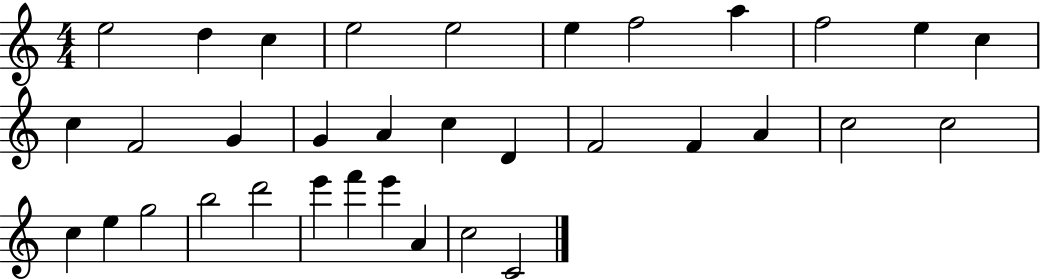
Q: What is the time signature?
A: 4/4